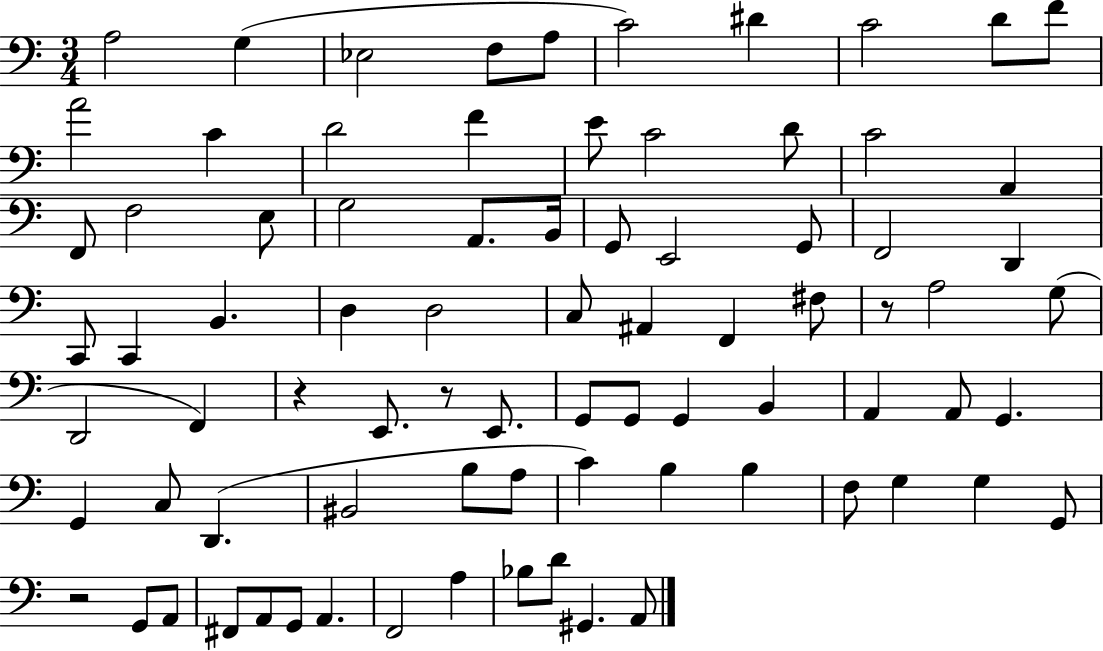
X:1
T:
M:3/4
L:1/8
K:C clef=bass
A,4 (G,2 | _E,4 F, A, | C4) ^D2 | C4 D F |
A4 C2 | D4 F2 | E C4 D | C4 A,,2 |
F,, F,4 E, | G,4 A,,3/2 B,,/2 | G,, E,,4 G,, | F,,4 D,,2 |
C,, C,,2 B,,3 | D,2 D,4 | C, ^A,,2 F,,2 ^F, | z A,4 (G, |
D,,4 F,,2) | z2 E,,3/2 z E,,3/2 | G,, G,, G,,2 B,,2 | A,,2 A,, G,,3 |
G,,2 C, (D,,3 | ^B,,4 =B, A, | C2) B,2 B,2 | F, G,2 G,2 G,, |
z4 G,, A,, | ^F,, A,, G,, A,,3 | F,,4 A,2 | _B, D ^G,,3 A,, |]